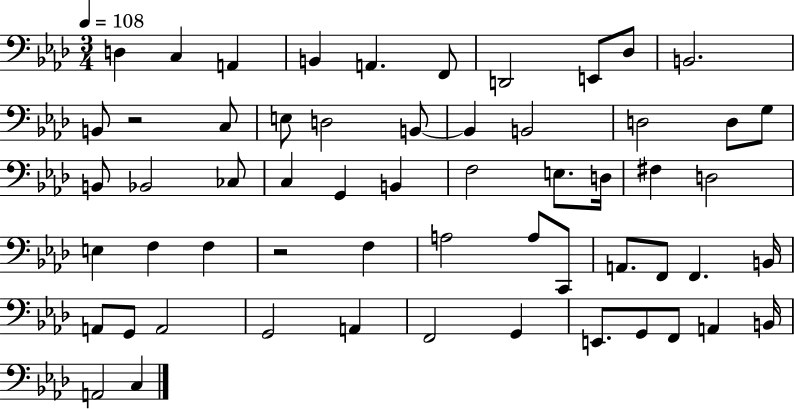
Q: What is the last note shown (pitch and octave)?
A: C3